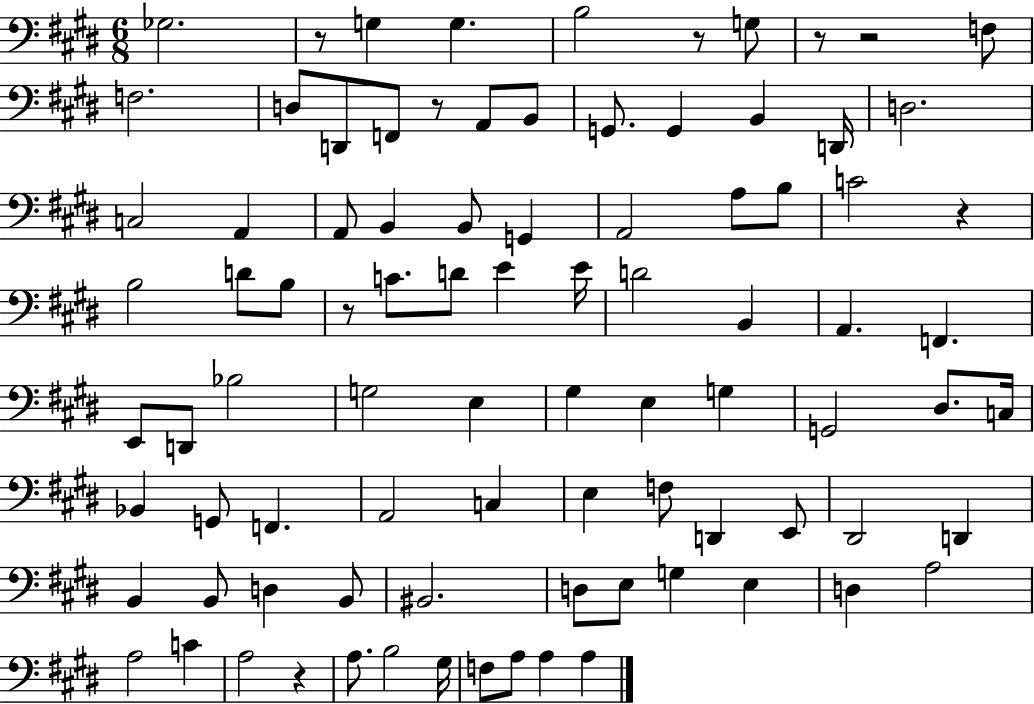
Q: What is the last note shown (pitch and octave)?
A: A3